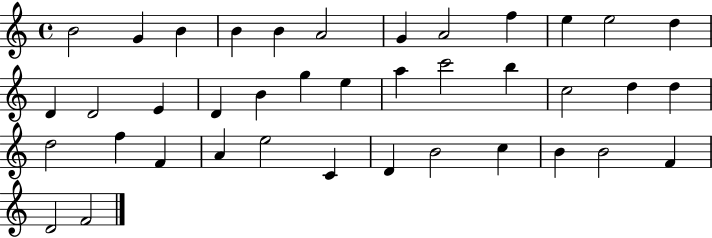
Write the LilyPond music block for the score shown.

{
  \clef treble
  \time 4/4
  \defaultTimeSignature
  \key c \major
  b'2 g'4 b'4 | b'4 b'4 a'2 | g'4 a'2 f''4 | e''4 e''2 d''4 | \break d'4 d'2 e'4 | d'4 b'4 g''4 e''4 | a''4 c'''2 b''4 | c''2 d''4 d''4 | \break d''2 f''4 f'4 | a'4 e''2 c'4 | d'4 b'2 c''4 | b'4 b'2 f'4 | \break d'2 f'2 | \bar "|."
}